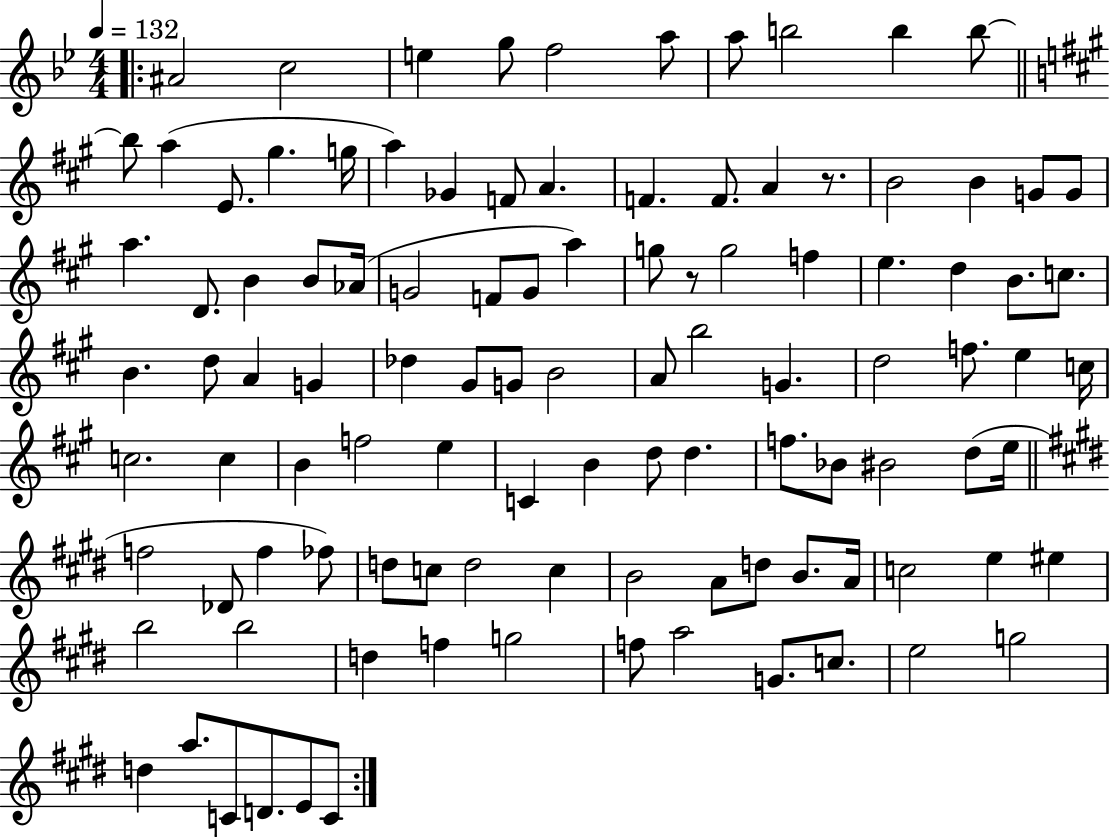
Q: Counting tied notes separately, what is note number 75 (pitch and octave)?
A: Fb5